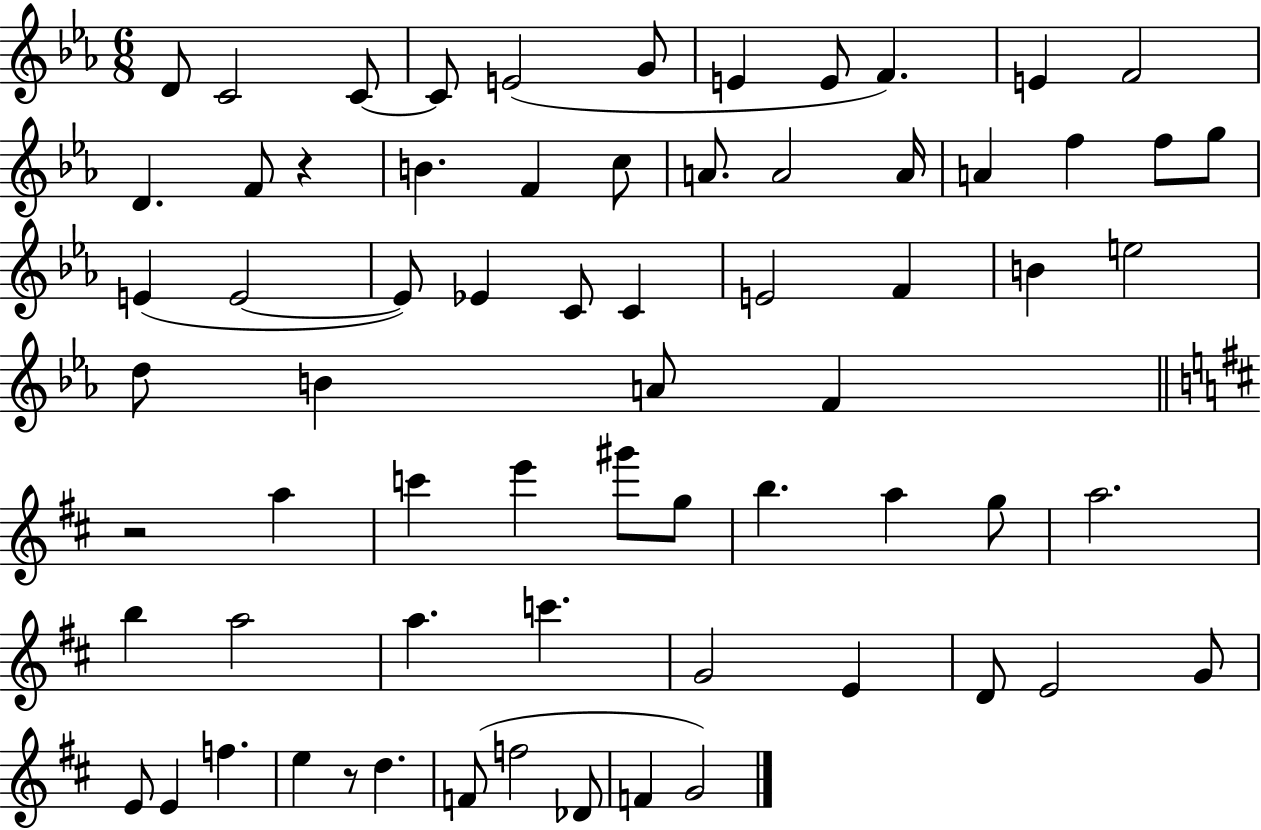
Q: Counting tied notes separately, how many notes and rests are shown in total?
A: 68